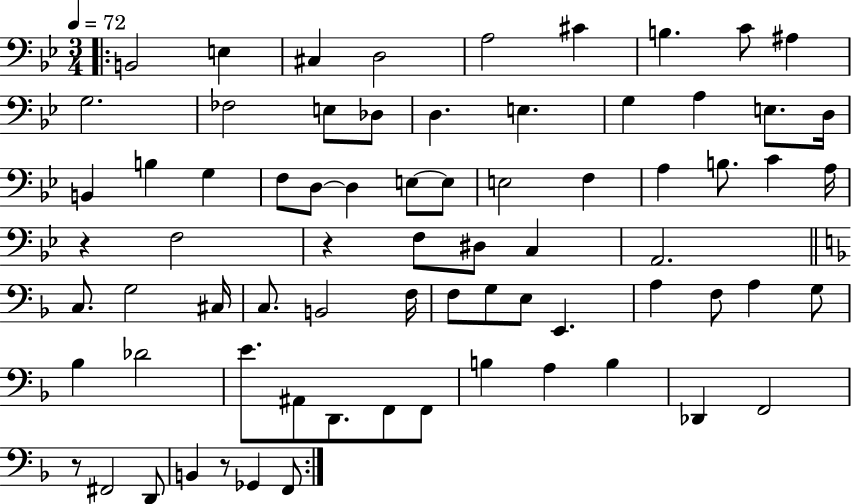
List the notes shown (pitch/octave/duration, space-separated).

B2/h E3/q C#3/q D3/h A3/h C#4/q B3/q. C4/e A#3/q G3/h. Fb3/h E3/e Db3/e D3/q. E3/q. G3/q A3/q E3/e. D3/s B2/q B3/q G3/q F3/e D3/e D3/q E3/e E3/e E3/h F3/q A3/q B3/e. C4/q A3/s R/q F3/h R/q F3/e D#3/e C3/q A2/h. C3/e. G3/h C#3/s C3/e. B2/h F3/s F3/e G3/e E3/e E2/q. A3/q F3/e A3/q G3/e Bb3/q Db4/h E4/e. A#2/e D2/e. F2/e F2/e B3/q A3/q B3/q Db2/q F2/h R/e F#2/h D2/e B2/q R/e Gb2/q F2/e